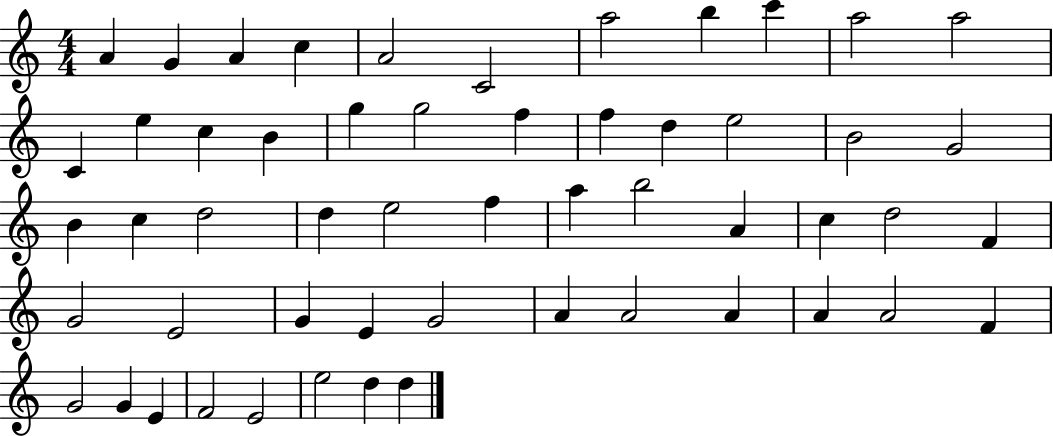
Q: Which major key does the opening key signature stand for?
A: C major